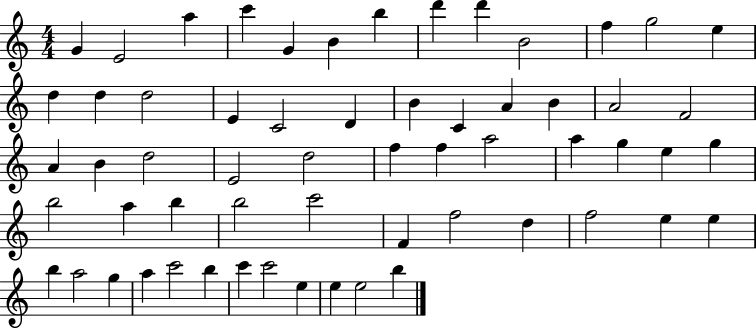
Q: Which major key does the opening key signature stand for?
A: C major